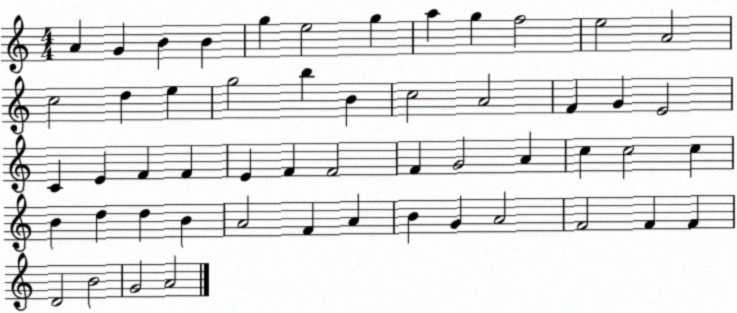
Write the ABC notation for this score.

X:1
T:
M:4/4
L:1/8
K:C
A2 G2 B2 B2 | g2 e4 g2 | a2 g2 f4 | e4 A4 |
c4 d2 e2 | g4 b2 B2 | c4 A4 | F2 G2 E4 |
C2 E2 F2 F2 | E2 F2 F4 | F2 G4 A2 | c2 c4 c2 |
B2 d2 d2 B2 | A4 F2 A2 | B2 G2 A4 | F4 F2 F2 |
D4 B4 | G4 A4 |]